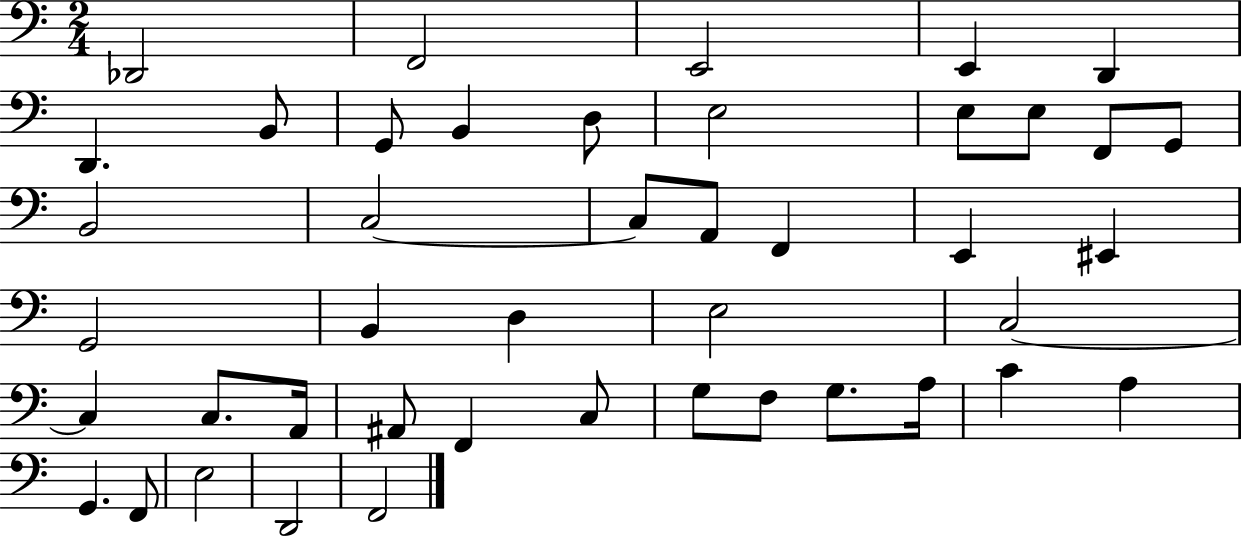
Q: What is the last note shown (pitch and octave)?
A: F2